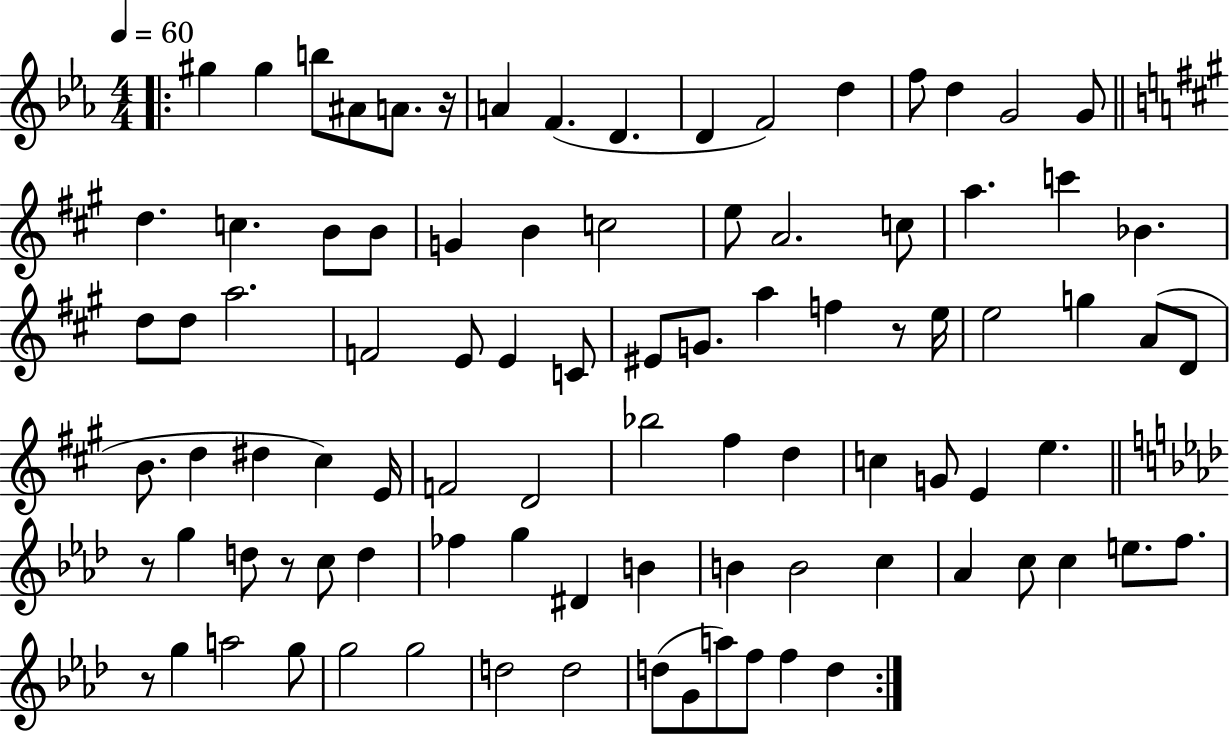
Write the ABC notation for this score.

X:1
T:
M:4/4
L:1/8
Q:1/4=60
K:Eb
|: ^g2 ^g2 =b ^A =A3/2 z/2 | =A2 (F3 D3 | D2 F4) d2 | f d2 G4 G ||
K:A
d3 =c3 B B | =G2 B2 =c4 | e A6 =c | a3 =c'2 _B3 |
d d a6 | =F4 E E2 =C | ^E =G3/2 a2 =f2 z =e/2 | e4 =g2 (A D |
B3/2 d2 ^d2 c2) E/2 | =F4 D4 | _b4 f2 d2 | =c2 =G E2 e3 ||
K:Ab
z g2 =d z c =d2 | _f2 g2 ^D2 =B2 | =B2 =B4 c2 | A2 c c2 =e3/2 f3/2 |
z g2 =a4 g | g4 g4 | =d4 =d4 | (=d G =a) f f2 =d2 :|